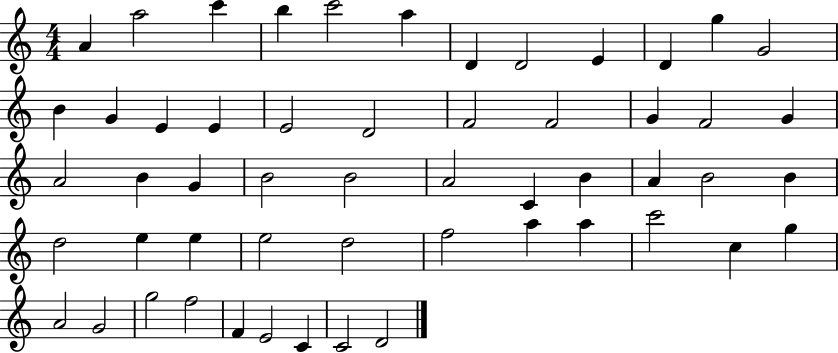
{
  \clef treble
  \numericTimeSignature
  \time 4/4
  \key c \major
  a'4 a''2 c'''4 | b''4 c'''2 a''4 | d'4 d'2 e'4 | d'4 g''4 g'2 | \break b'4 g'4 e'4 e'4 | e'2 d'2 | f'2 f'2 | g'4 f'2 g'4 | \break a'2 b'4 g'4 | b'2 b'2 | a'2 c'4 b'4 | a'4 b'2 b'4 | \break d''2 e''4 e''4 | e''2 d''2 | f''2 a''4 a''4 | c'''2 c''4 g''4 | \break a'2 g'2 | g''2 f''2 | f'4 e'2 c'4 | c'2 d'2 | \break \bar "|."
}